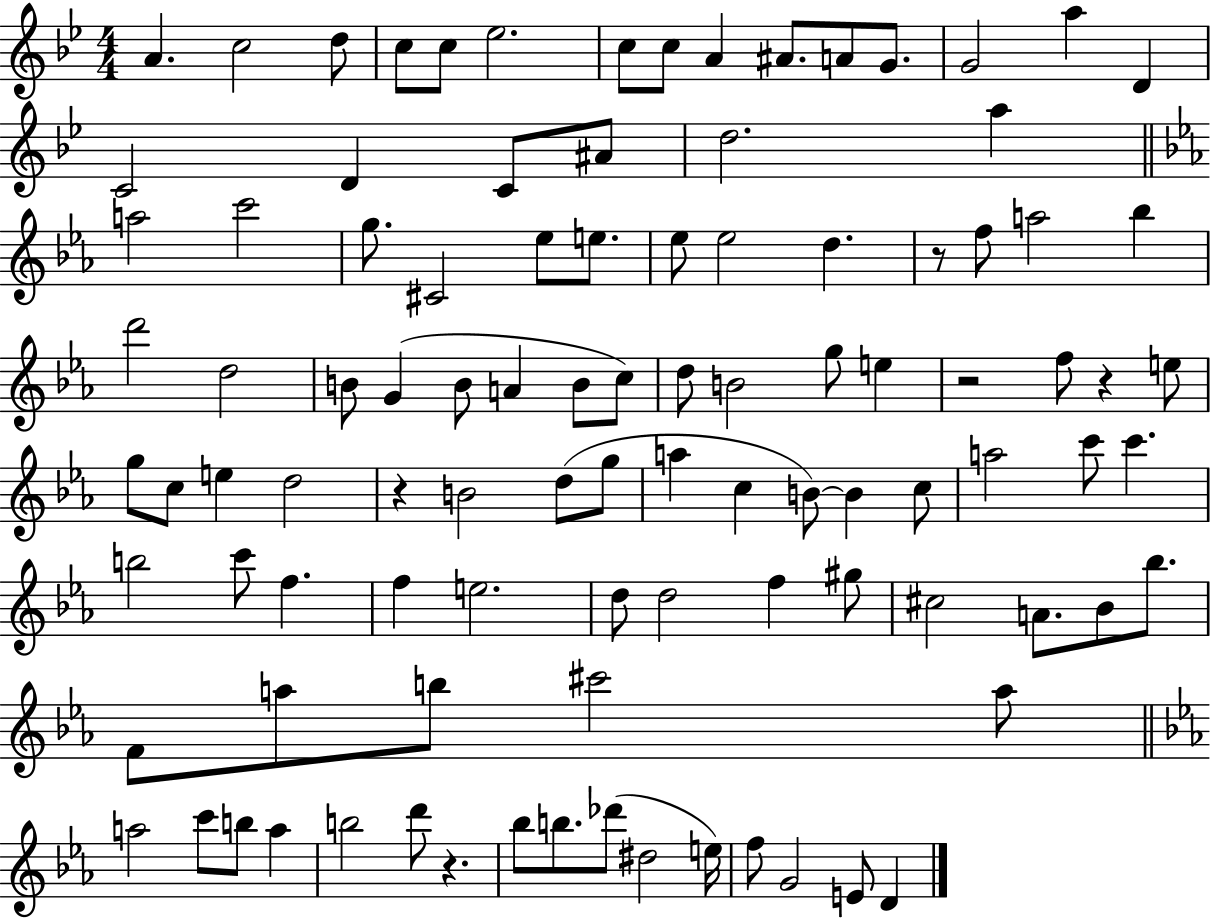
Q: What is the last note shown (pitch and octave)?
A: D4